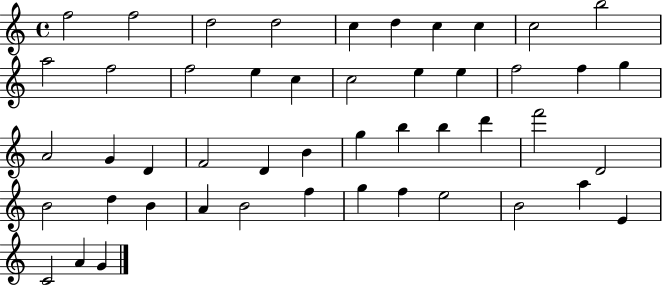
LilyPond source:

{
  \clef treble
  \time 4/4
  \defaultTimeSignature
  \key c \major
  f''2 f''2 | d''2 d''2 | c''4 d''4 c''4 c''4 | c''2 b''2 | \break a''2 f''2 | f''2 e''4 c''4 | c''2 e''4 e''4 | f''2 f''4 g''4 | \break a'2 g'4 d'4 | f'2 d'4 b'4 | g''4 b''4 b''4 d'''4 | f'''2 d'2 | \break b'2 d''4 b'4 | a'4 b'2 f''4 | g''4 f''4 e''2 | b'2 a''4 e'4 | \break c'2 a'4 g'4 | \bar "|."
}